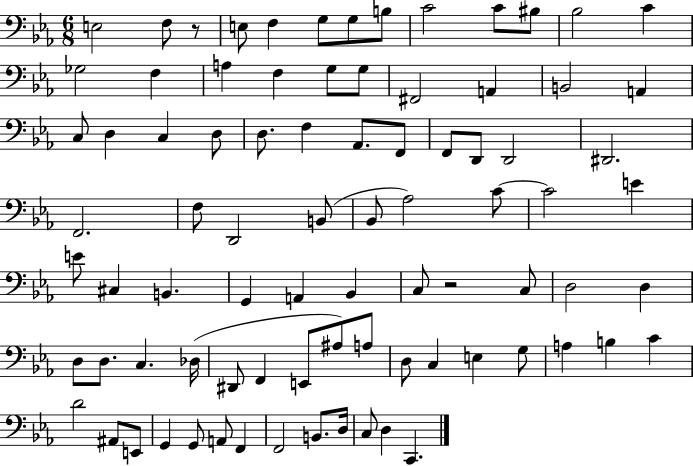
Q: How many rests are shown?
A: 2